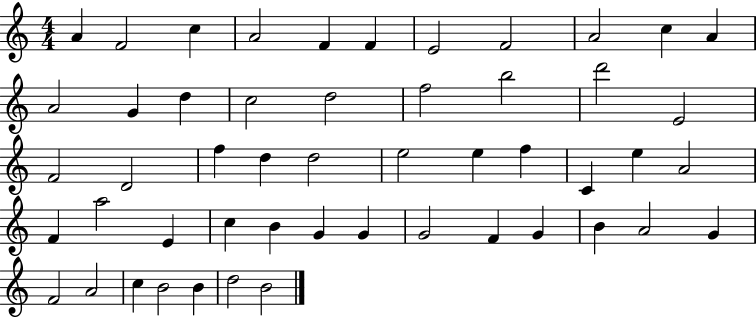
X:1
T:
M:4/4
L:1/8
K:C
A2 F4 c2 | A4 F2 F2 | E4 F4 | A4 c2 A2 |
A4 G2 d2 | c4 d4 | f4 b4 | d'4 E4 |
F4 D4 | f2 d2 d4 | e4 e2 f2 | C2 e2 A4 |
F2 a4 E2 | c2 B2 G2 G2 | G4 F2 G2 | B2 A4 G2 |
F4 A4 | c2 B4 B2 | d4 B4 |]